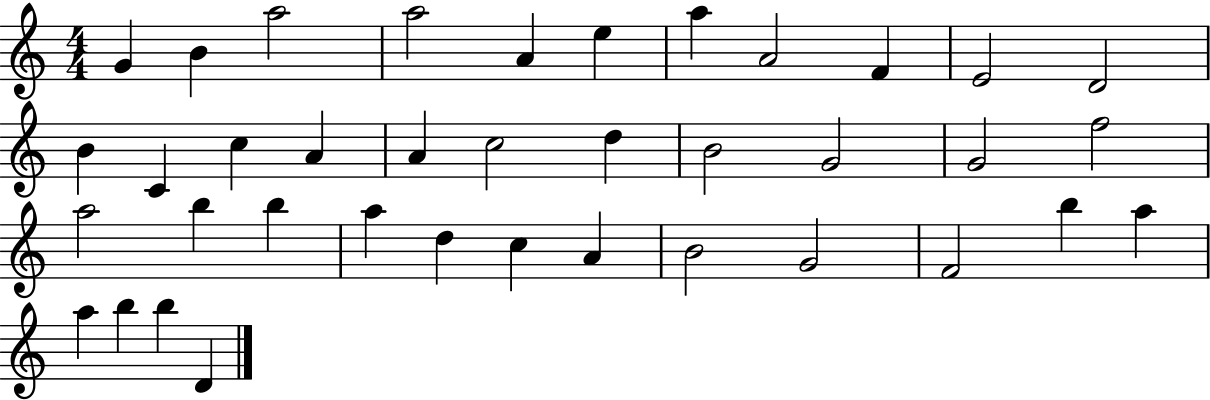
X:1
T:
M:4/4
L:1/8
K:C
G2 B2 a4 | a4 A2 e2 | a2 A4 F2 | E4 D4 |
B2 C2 c2 A2 | A2 c4 d2 | B4 G4 | G4 f4 |
a4 b2 b2 | a2 d2 c2 A2 | B4 G4 | F4 b2 a2 |
a2 b2 b2 D2 |]